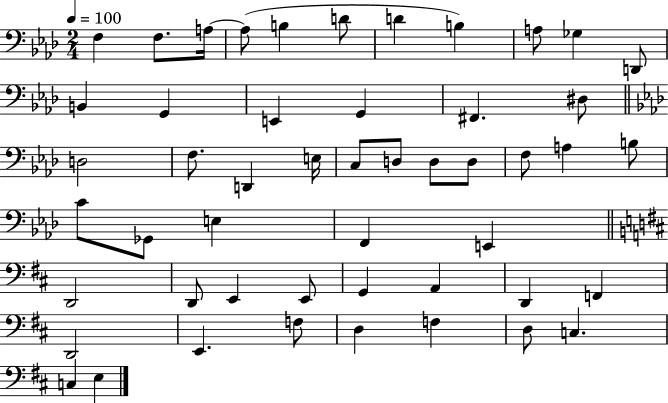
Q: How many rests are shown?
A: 0